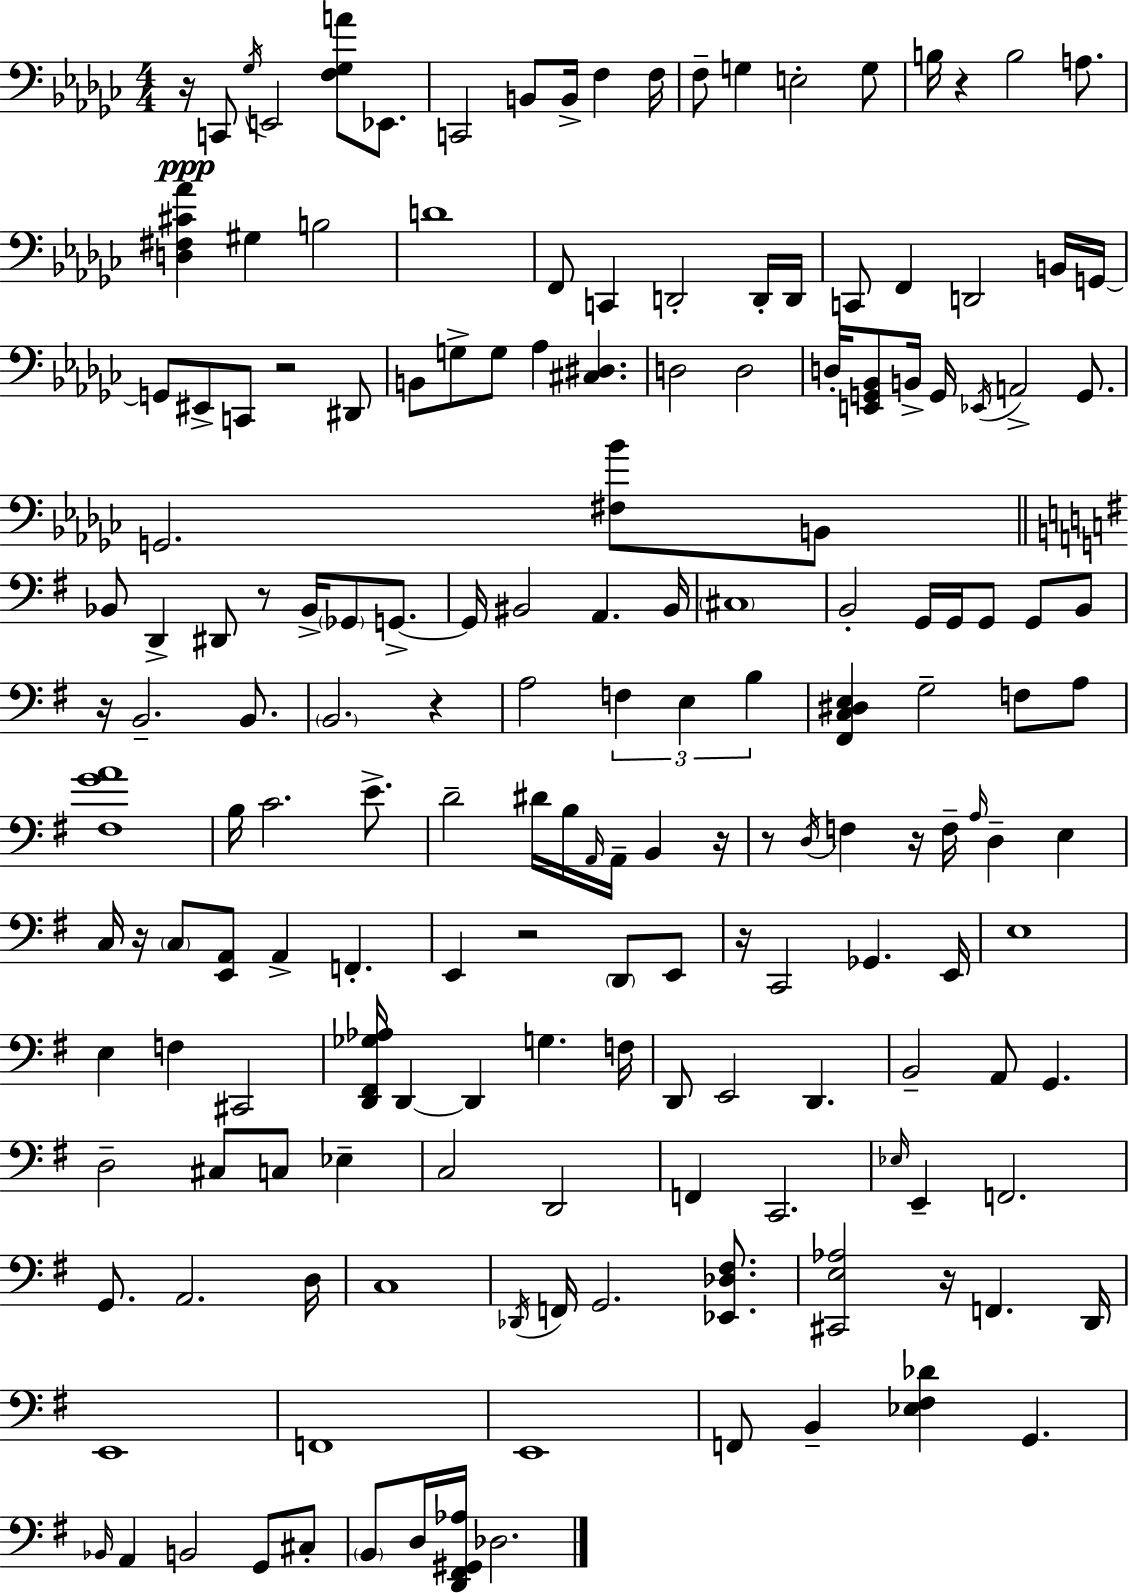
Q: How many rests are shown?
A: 13